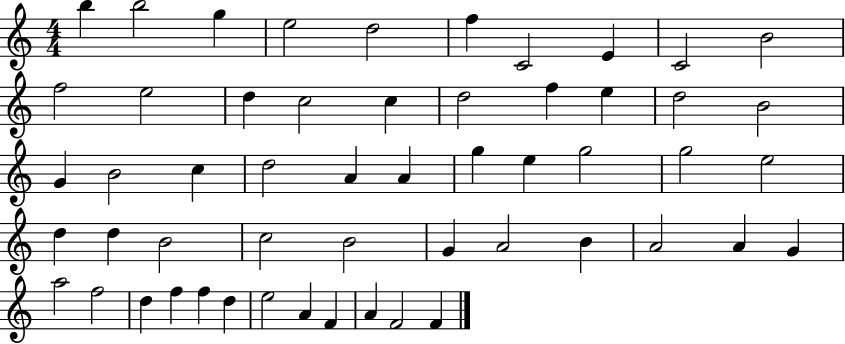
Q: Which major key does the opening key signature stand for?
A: C major